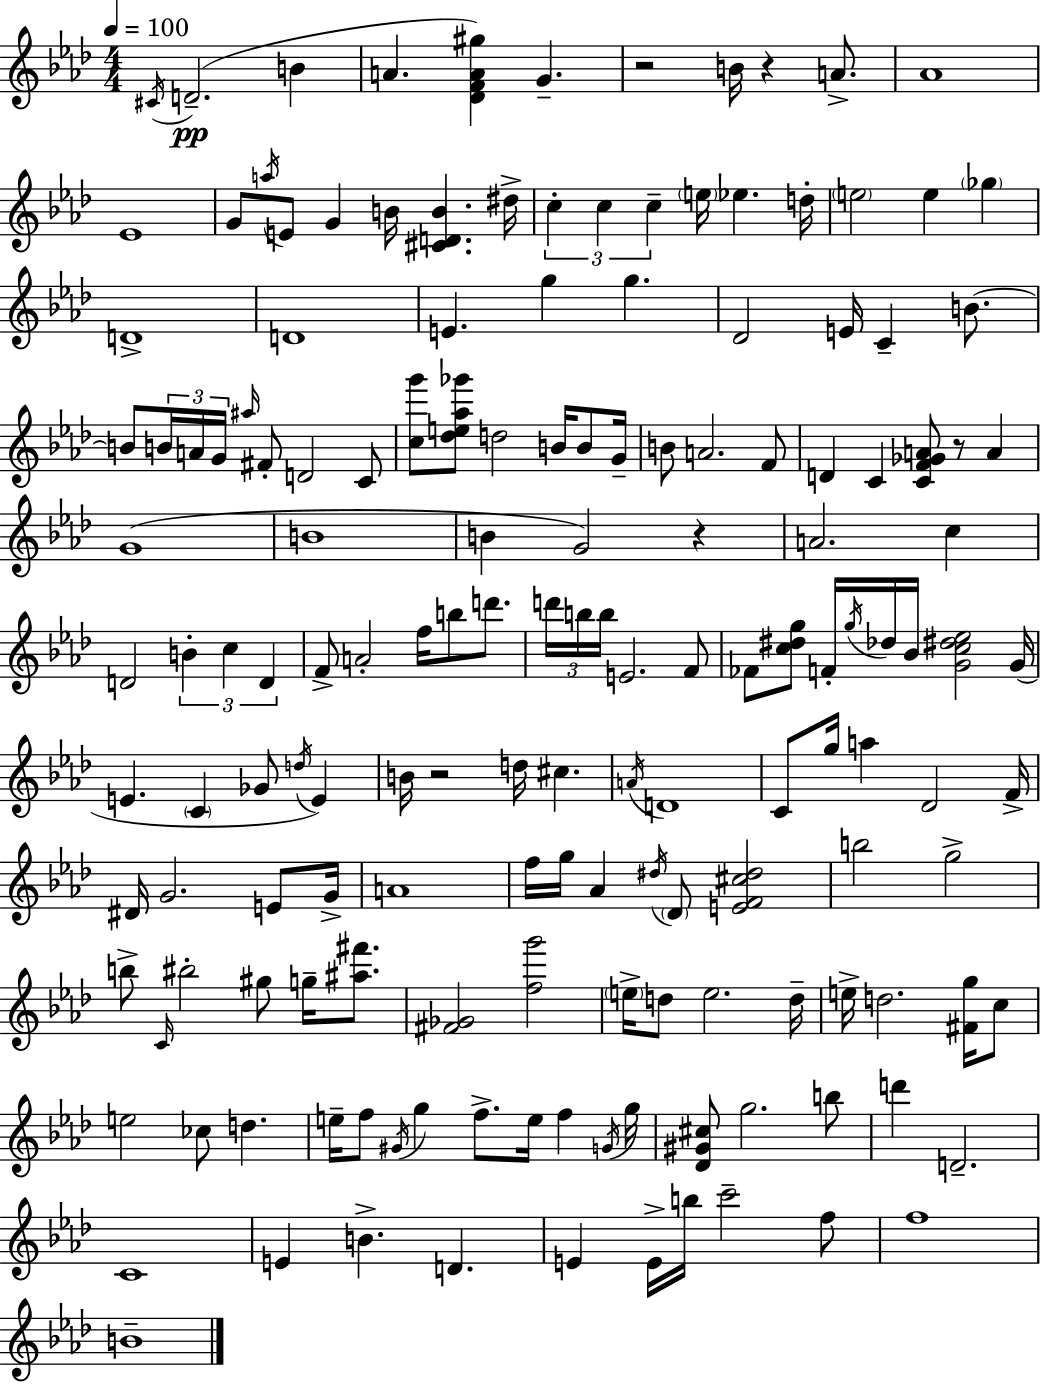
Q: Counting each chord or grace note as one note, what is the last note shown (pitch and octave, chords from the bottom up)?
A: B4